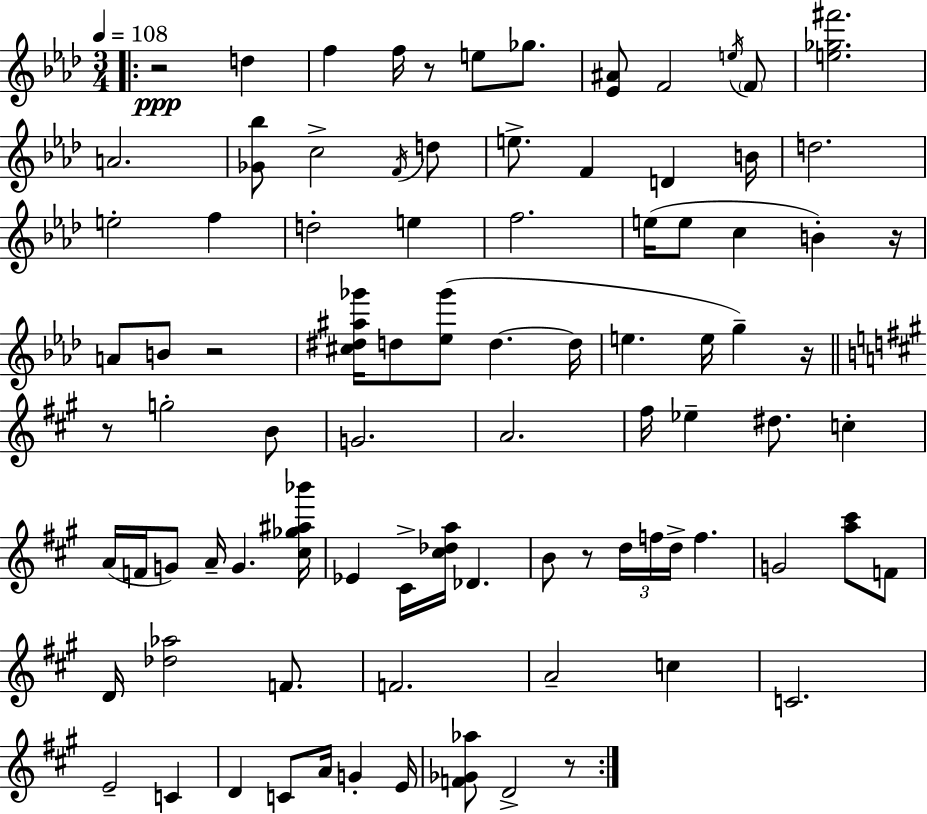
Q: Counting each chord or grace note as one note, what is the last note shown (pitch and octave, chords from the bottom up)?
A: D4